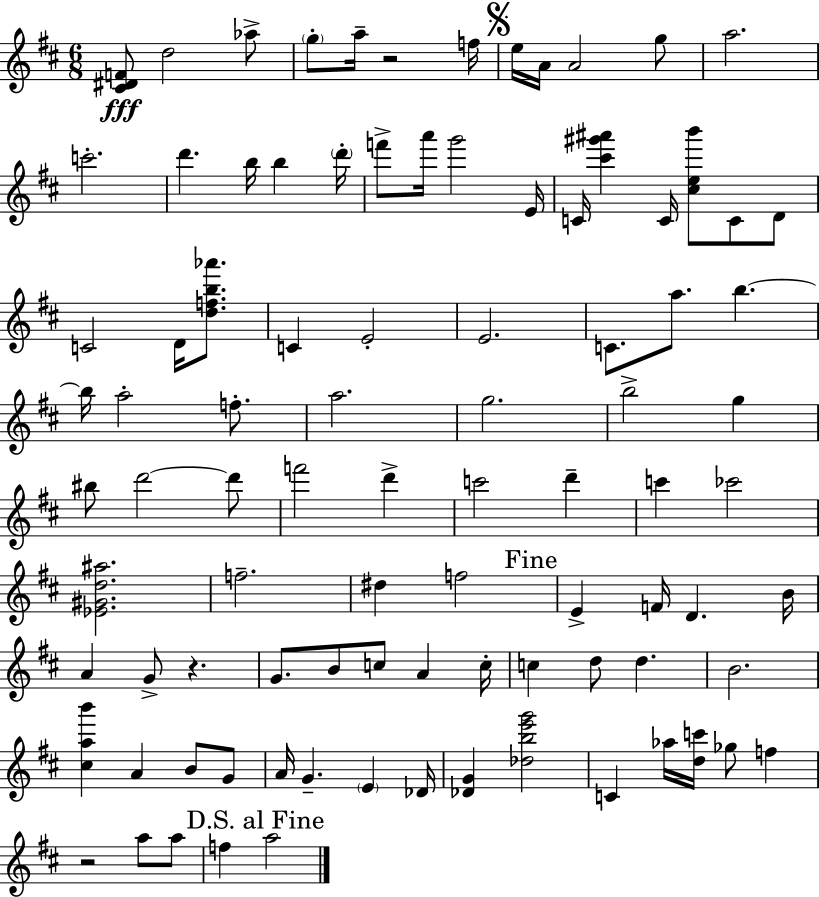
{
  \clef treble
  \numericTimeSignature
  \time 6/8
  \key d \major
  <cis' dis' f'>8\fff d''2 aes''8-> | \parenthesize g''8-. a''16-- r2 f''16 | \mark \markup { \musicglyph "scripts.segno" } e''16 a'16 a'2 g''8 | a''2. | \break c'''2.-. | d'''4. b''16 b''4 \parenthesize d'''16-. | f'''8-> a'''16 g'''2 e'16 | c'16 <cis''' gis''' ais'''>4 c'16 <cis'' e'' b'''>8 c'8 d'8 | \break c'2 d'16 <d'' f'' b'' aes'''>8. | c'4 e'2-. | e'2. | c'8. a''8. b''4.~ | \break b''16 a''2-. f''8.-. | a''2. | g''2. | b''2-> g''4 | \break bis''8 d'''2~ d'''8 | f'''2 d'''4-> | c'''2 d'''4-- | c'''4 ces'''2 | \break <ees' gis' d'' ais''>2. | f''2.-- | dis''4 f''2 | \once \override Score.RehearsalMark.break-visibility = #begin-of-line-invisible \once \override Score.RehearsalMark.self-alignment-X = #RIGHT \mark "Fine" e'4-> f'16 d'4. b'16 | \break a'4 g'8-> r4. | g'8. b'8 c''8 a'4 c''16-. | c''4 d''8 d''4. | b'2. | \break <cis'' a'' b'''>4 a'4 b'8 g'8 | a'16 g'4.-- \parenthesize e'4 des'16 | <des' g'>4 <des'' b'' e''' g'''>2 | c'4 aes''16 <d'' c'''>16 ges''8 f''4 | \break r2 a''8 a''8 | f''4 a''2 | \once \override Score.RehearsalMark.break-visibility = #begin-of-line-invisible \once \override Score.RehearsalMark.self-alignment-X = #RIGHT \mark "D.S. al Fine" \bar "|."
}